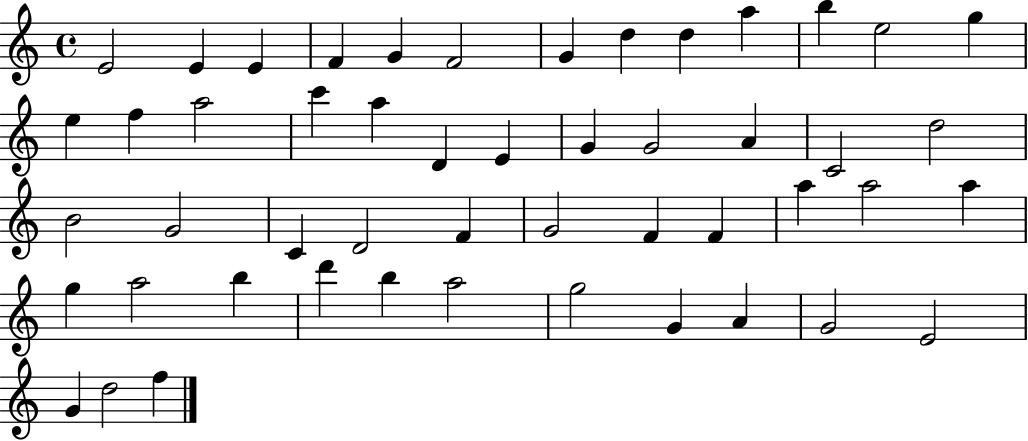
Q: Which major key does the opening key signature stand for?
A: C major